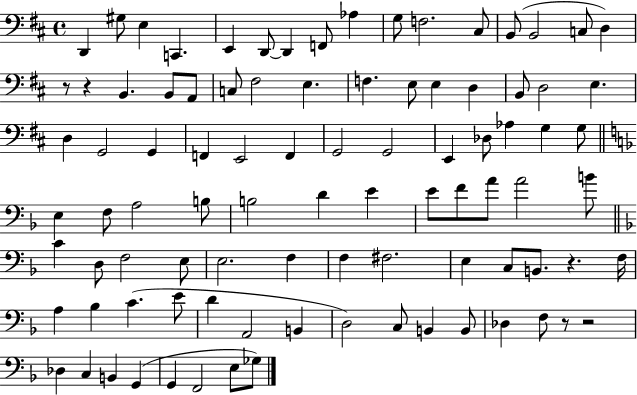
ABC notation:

X:1
T:
M:C
L:1/8
K:D clef=bass
D,,2 ^G, E,2 =C,,3 | E,,2 D,,- D,,2 =F,, _A,2 | G, =F,6 C, | (B,, B,,4 =C, D,2) |
z z2 B,,3 B,, A,, | =C, F,4 E,3 | =F,3 E, E,2 D,2 | B,, D,4 E,3 |
D,2 G,,4 G,,2 | =F,,2 E,,4 =F,,2 | G,,4 G,,4 | E,,2 _D, _A,2 G,2 G, ||
K:Dm clef=bass
E,2 F, A,4 =B, | =B,4 D2 E2 | E F A A4 =B ||
K:F clef=bass
C2 D, F,4 E, | E,6 F,2 | F,2 ^F,6 | E,2 C, =B,,3/2 z3 F,/2 |
A,2 B,2 (C3 E | D2 A,,4 =B,,2 | D,4) C, =B,,2 =B,, | _D,2 F, z z4 |
_D,2 C,2 =B,,2 (G,,2 | G,,2 F,,4 E, _G,) |]